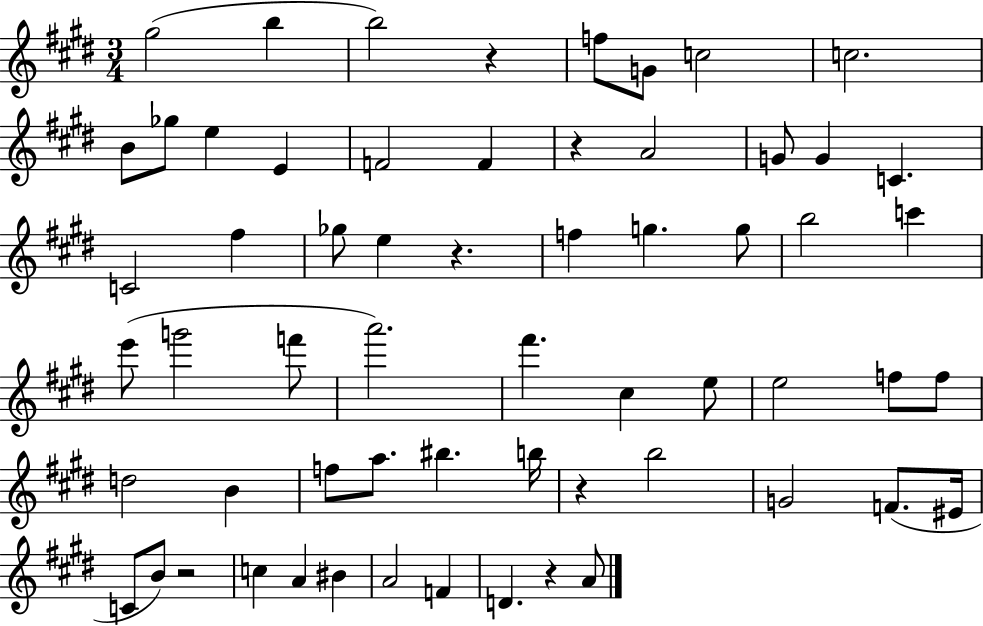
G#5/h B5/q B5/h R/q F5/e G4/e C5/h C5/h. B4/e Gb5/e E5/q E4/q F4/h F4/q R/q A4/h G4/e G4/q C4/q. C4/h F#5/q Gb5/e E5/q R/q. F5/q G5/q. G5/e B5/h C6/q E6/e G6/h F6/e A6/h. F#6/q. C#5/q E5/e E5/h F5/e F5/e D5/h B4/q F5/e A5/e. B#5/q. B5/s R/q B5/h G4/h F4/e. E#4/s C4/e B4/e R/h C5/q A4/q B#4/q A4/h F4/q D4/q. R/q A4/e